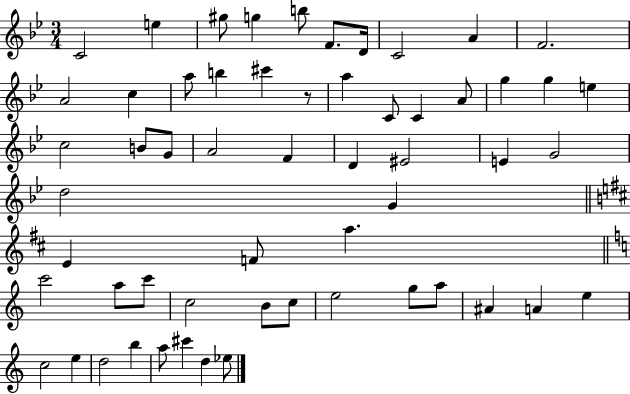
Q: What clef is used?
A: treble